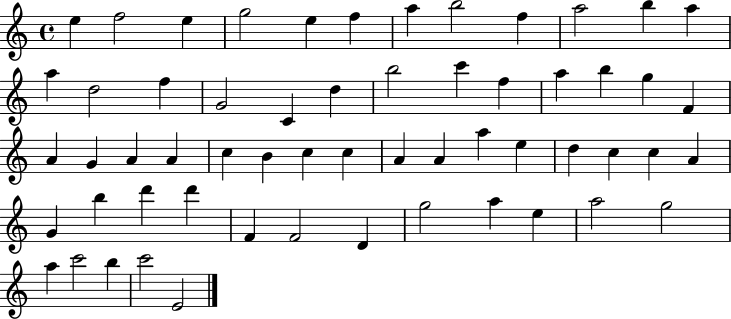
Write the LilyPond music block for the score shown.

{
  \clef treble
  \time 4/4
  \defaultTimeSignature
  \key c \major
  e''4 f''2 e''4 | g''2 e''4 f''4 | a''4 b''2 f''4 | a''2 b''4 a''4 | \break a''4 d''2 f''4 | g'2 c'4 d''4 | b''2 c'''4 f''4 | a''4 b''4 g''4 f'4 | \break a'4 g'4 a'4 a'4 | c''4 b'4 c''4 c''4 | a'4 a'4 a''4 e''4 | d''4 c''4 c''4 a'4 | \break g'4 b''4 d'''4 d'''4 | f'4 f'2 d'4 | g''2 a''4 e''4 | a''2 g''2 | \break a''4 c'''2 b''4 | c'''2 e'2 | \bar "|."
}